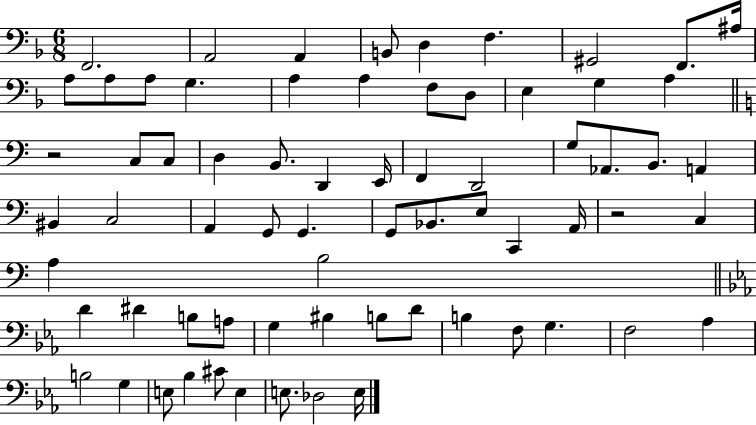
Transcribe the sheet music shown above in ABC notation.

X:1
T:
M:6/8
L:1/8
K:F clef=bass
F,,6 | A,,4 A,,2 | =B,, D,2 F,3 | ^G,,4 F,,3/2 ^A,/2 |
A, A, A, G,3 | A,2 A,2 F, D, | E,2 G,2 A,2 ||
K:C clef=bass
z4 C, C, | D,2 B,,3/2 D,,2 E,,/2 | F,,2 D,,4 | G, _A,,3/2 B,,3/2 =A,,2 |
^B,,2 C,4 | A,,2 G,, G,,3 | G,, _B,,3/2 E, C,,2 A,,/2 | z4 C,2 |
A,2 B,4 ||
K:Eb clef=bass
D2 ^D2 =B, =A, | G,2 ^B,2 =B, D | =B,2 F, G,3 | F,4 A,2 |
=B,4 G,2 | =E, B,2 ^C =E,2 | =E,3/2 _D,4 =E,/2 |]